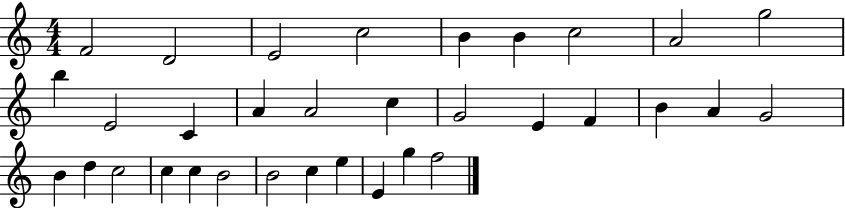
F4/h D4/h E4/h C5/h B4/q B4/q C5/h A4/h G5/h B5/q E4/h C4/q A4/q A4/h C5/q G4/h E4/q F4/q B4/q A4/q G4/h B4/q D5/q C5/h C5/q C5/q B4/h B4/h C5/q E5/q E4/q G5/q F5/h